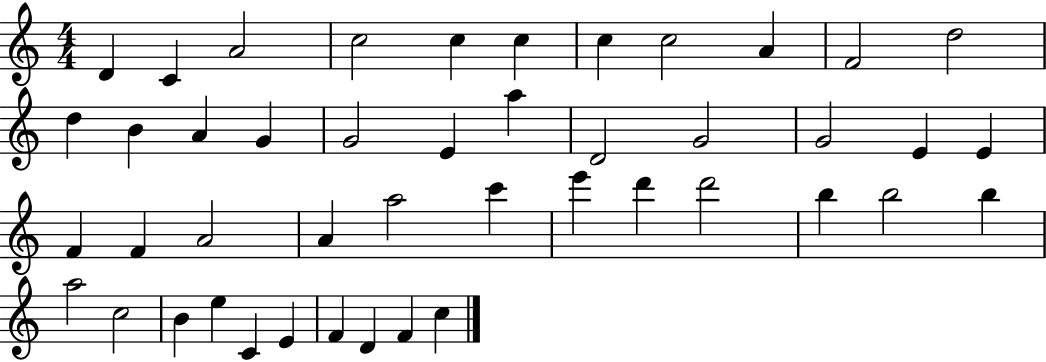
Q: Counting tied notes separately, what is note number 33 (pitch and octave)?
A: B5